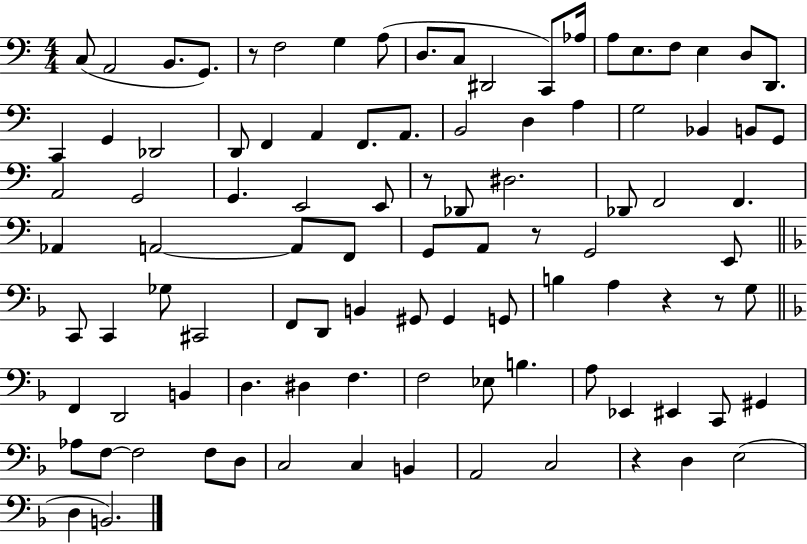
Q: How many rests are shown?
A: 6